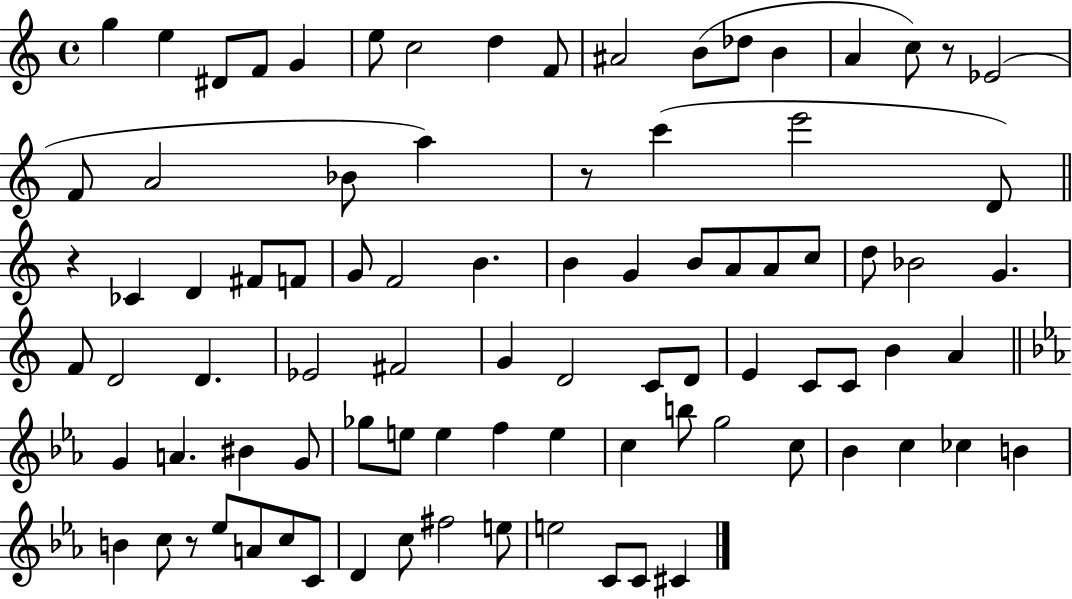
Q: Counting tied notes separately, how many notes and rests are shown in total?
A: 88